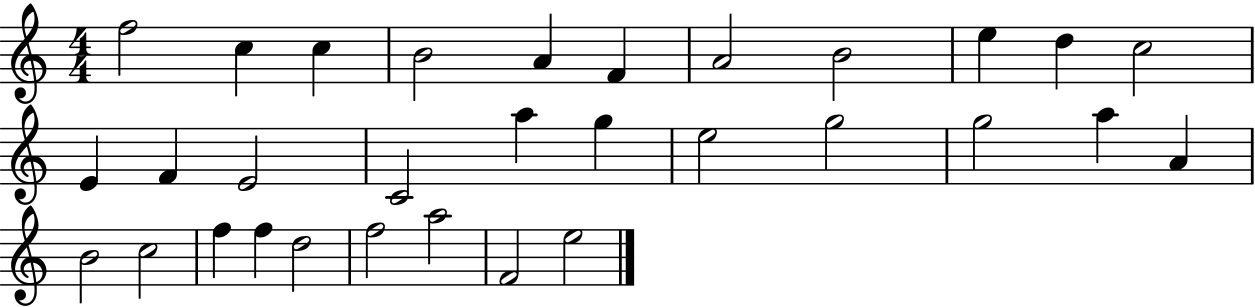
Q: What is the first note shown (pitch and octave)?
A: F5